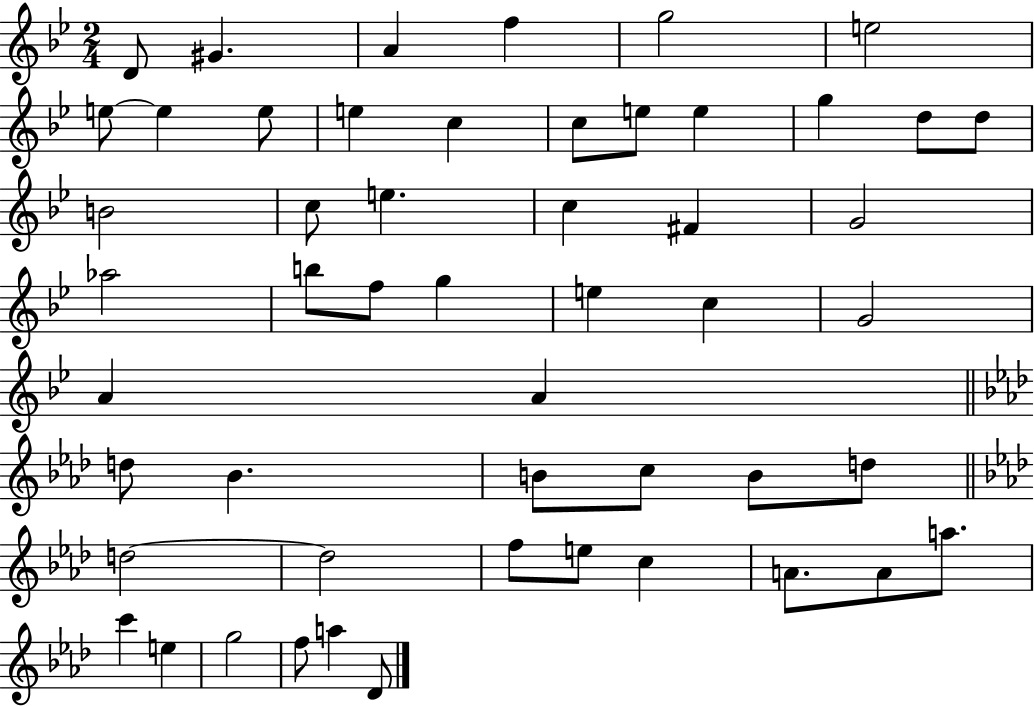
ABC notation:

X:1
T:
M:2/4
L:1/8
K:Bb
D ^G3 | A2 f2 | g4 | =e4 |
=e- =e2 =e | =e2 c2 | c =e =e2 | g2 d d |
=B4 | c =e3 | c2 ^F2 | G4 |
_a4 | =b f g2 | =e2 c2 | G4 |
A2 A2 ||
K:Fm
=d B3 | =B c =B =d ||
K:Ab
=d4- | =d4 | f =e c2 | =A3/2 =A =a3/2 |
c'2 =e2 | g4 | f =a2 D |]